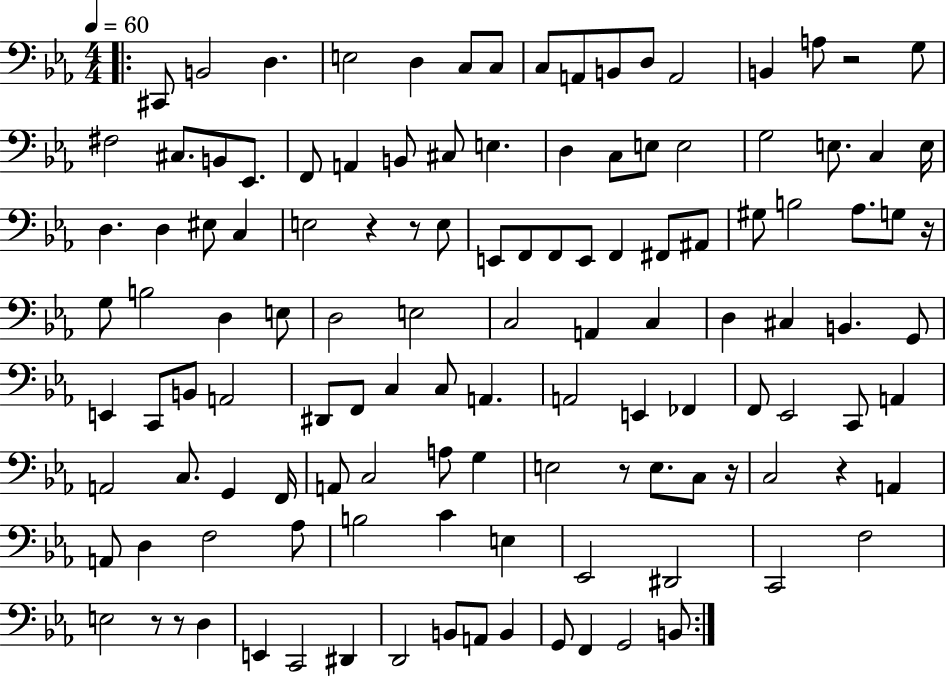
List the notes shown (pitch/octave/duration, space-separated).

C#2/e B2/h D3/q. E3/h D3/q C3/e C3/e C3/e A2/e B2/e D3/e A2/h B2/q A3/e R/h G3/e F#3/h C#3/e. B2/e Eb2/e. F2/e A2/q B2/e C#3/e E3/q. D3/q C3/e E3/e E3/h G3/h E3/e. C3/q E3/s D3/q. D3/q E#3/e C3/q E3/h R/q R/e E3/e E2/e F2/e F2/e E2/e F2/q F#2/e A#2/e G#3/e B3/h Ab3/e. G3/e R/s G3/e B3/h D3/q E3/e D3/h E3/h C3/h A2/q C3/q D3/q C#3/q B2/q. G2/e E2/q C2/e B2/e A2/h D#2/e F2/e C3/q C3/e A2/q. A2/h E2/q Fb2/q F2/e Eb2/h C2/e A2/q A2/h C3/e. G2/q F2/s A2/e C3/h A3/e G3/q E3/h R/e E3/e. C3/e R/s C3/h R/q A2/q A2/e D3/q F3/h Ab3/e B3/h C4/q E3/q Eb2/h D#2/h C2/h F3/h E3/h R/e R/e D3/q E2/q C2/h D#2/q D2/h B2/e A2/e B2/q G2/e F2/q G2/h B2/e